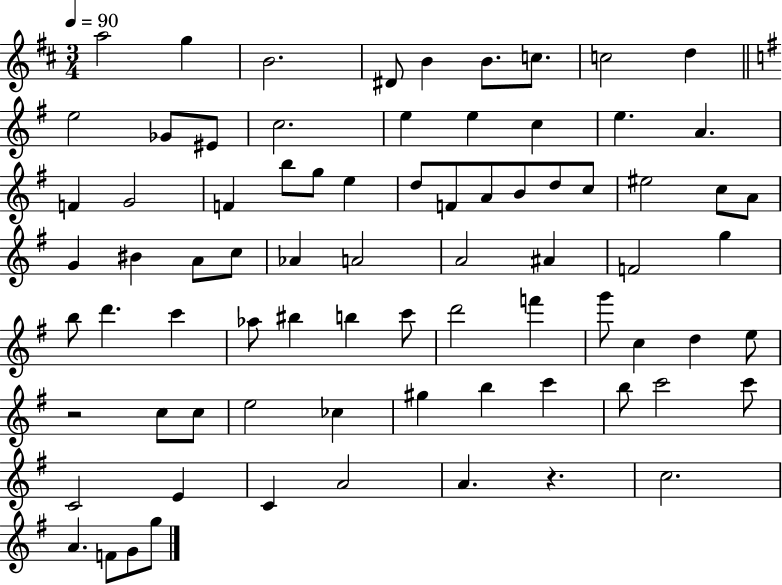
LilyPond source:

{
  \clef treble
  \numericTimeSignature
  \time 3/4
  \key d \major
  \tempo 4 = 90
  a''2 g''4 | b'2. | dis'8 b'4 b'8. c''8. | c''2 d''4 | \break \bar "||" \break \key g \major e''2 ges'8 eis'8 | c''2. | e''4 e''4 c''4 | e''4. a'4. | \break f'4 g'2 | f'4 b''8 g''8 e''4 | d''8 f'8 a'8 b'8 d''8 c''8 | eis''2 c''8 a'8 | \break g'4 bis'4 a'8 c''8 | aes'4 a'2 | a'2 ais'4 | f'2 g''4 | \break b''8 d'''4. c'''4 | aes''8 bis''4 b''4 c'''8 | d'''2 f'''4 | g'''8 c''4 d''4 e''8 | \break r2 c''8 c''8 | e''2 ces''4 | gis''4 b''4 c'''4 | b''8 c'''2 c'''8 | \break c'2 e'4 | c'4 a'2 | a'4. r4. | c''2. | \break a'4. f'8 g'8 g''8 | \bar "|."
}